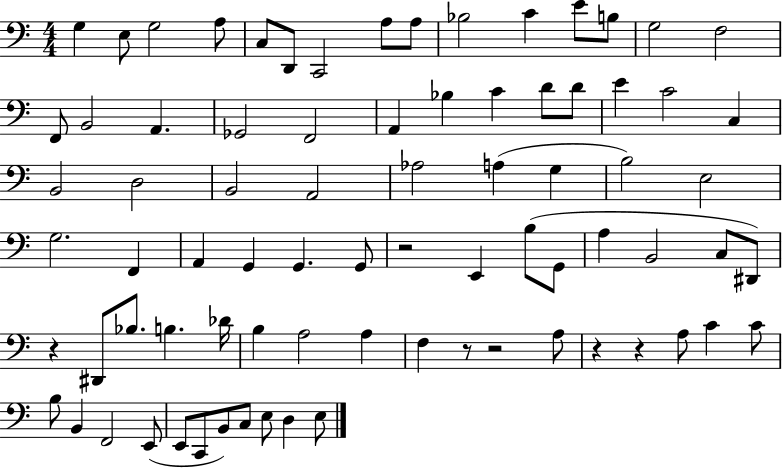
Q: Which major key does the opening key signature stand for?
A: C major